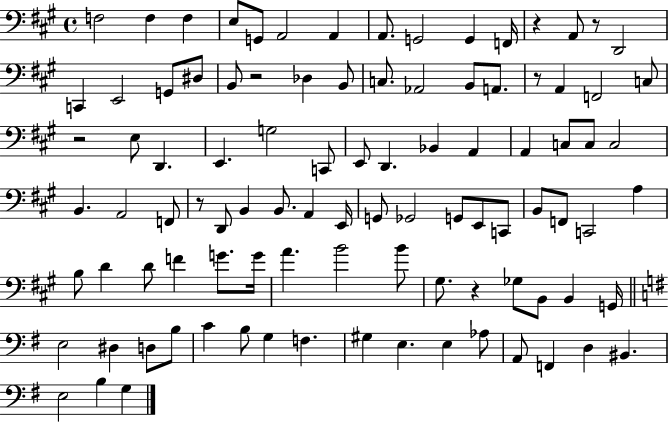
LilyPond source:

{
  \clef bass
  \time 4/4
  \defaultTimeSignature
  \key a \major
  f2 f4 f4 | e8 g,8 a,2 a,4 | a,8. g,2 g,4 f,16 | r4 a,8 r8 d,2 | \break c,4 e,2 g,8 dis8 | b,8 r2 des4 b,8 | c8. aes,2 b,8 a,8. | r8 a,4 f,2 c8 | \break r2 e8 d,4. | e,4. g2 c,8 | e,8 d,4. bes,4 a,4 | a,4 c8 c8 c2 | \break b,4. a,2 f,8 | r8 d,8 b,4 b,8. a,4 e,16 | g,8 ges,2 g,8 e,8 c,8 | b,8 f,8 c,2 a4 | \break b8 d'4 d'8 f'4 g'8. g'16 | a'4. b'2 b'8 | gis8. r4 ges8 b,8 b,4 g,16 | \bar "||" \break \key e \minor e2 dis4 d8 b8 | c'4 b8 g4 f4. | gis4 e4. e4 aes8 | a,8 f,4 d4 bis,4. | \break e2 b4 g4 | \bar "|."
}